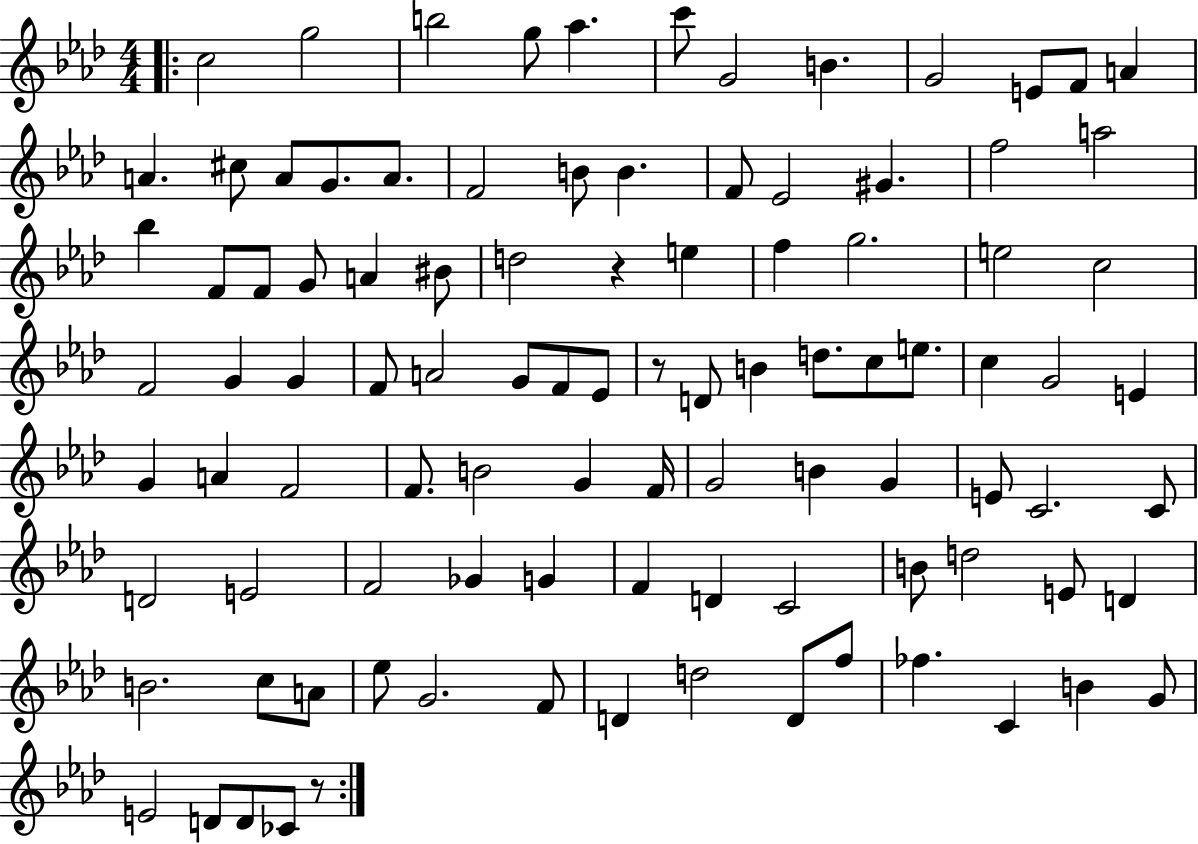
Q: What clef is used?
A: treble